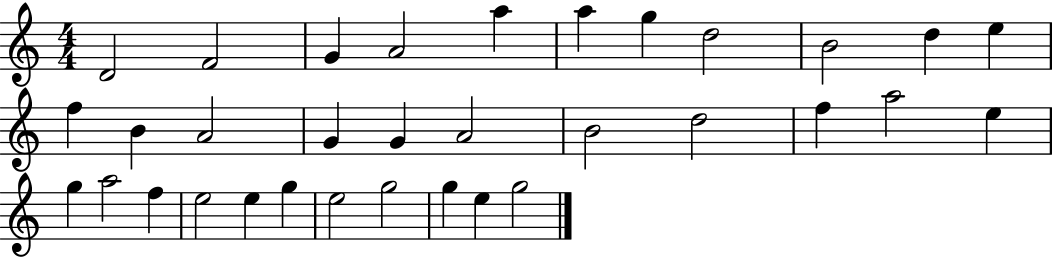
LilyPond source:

{
  \clef treble
  \numericTimeSignature
  \time 4/4
  \key c \major
  d'2 f'2 | g'4 a'2 a''4 | a''4 g''4 d''2 | b'2 d''4 e''4 | \break f''4 b'4 a'2 | g'4 g'4 a'2 | b'2 d''2 | f''4 a''2 e''4 | \break g''4 a''2 f''4 | e''2 e''4 g''4 | e''2 g''2 | g''4 e''4 g''2 | \break \bar "|."
}